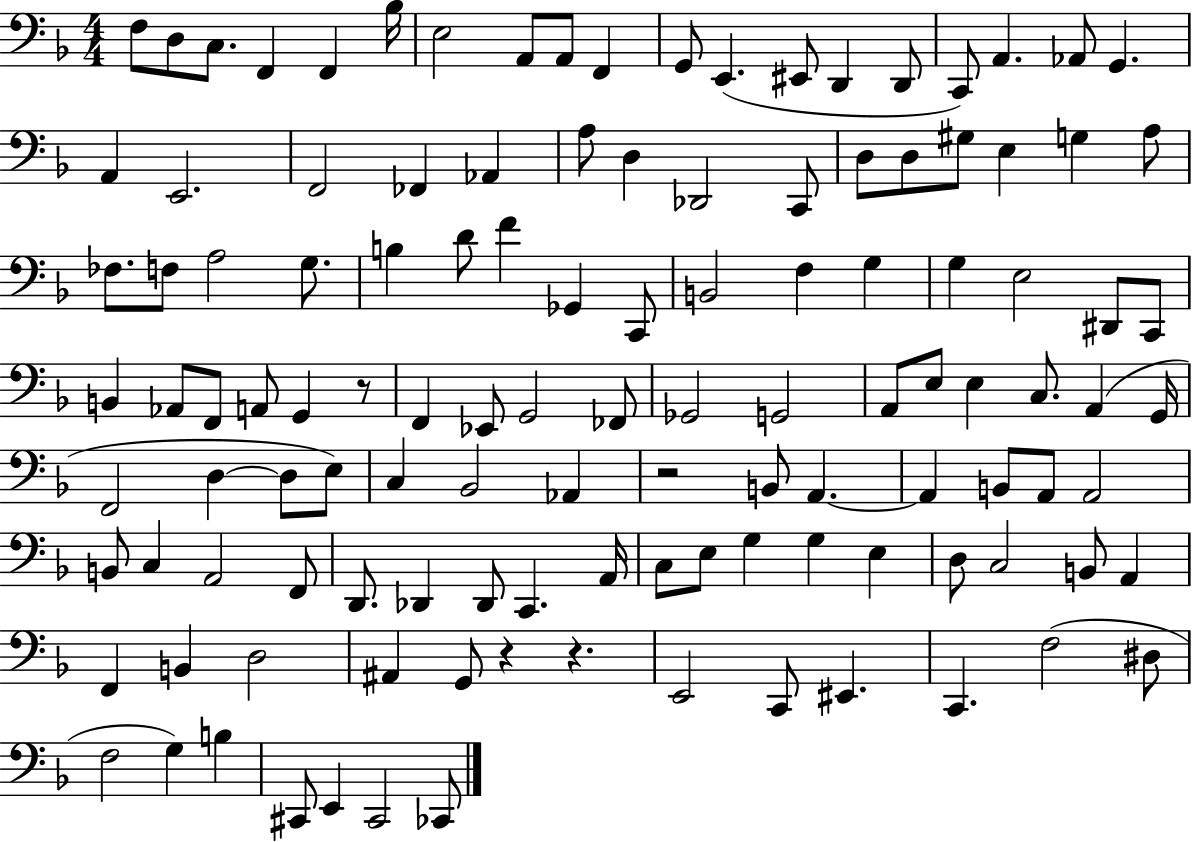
F3/e D3/e C3/e. F2/q F2/q Bb3/s E3/h A2/e A2/e F2/q G2/e E2/q. E#2/e D2/q D2/e C2/e A2/q. Ab2/e G2/q. A2/q E2/h. F2/h Fb2/q Ab2/q A3/e D3/q Db2/h C2/e D3/e D3/e G#3/e E3/q G3/q A3/e Fb3/e. F3/e A3/h G3/e. B3/q D4/e F4/q Gb2/q C2/e B2/h F3/q G3/q G3/q E3/h D#2/e C2/e B2/q Ab2/e F2/e A2/e G2/q R/e F2/q Eb2/e G2/h Fb2/e Gb2/h G2/h A2/e E3/e E3/q C3/e. A2/q G2/s F2/h D3/q D3/e E3/e C3/q Bb2/h Ab2/q R/h B2/e A2/q. A2/q B2/e A2/e A2/h B2/e C3/q A2/h F2/e D2/e. Db2/q Db2/e C2/q. A2/s C3/e E3/e G3/q G3/q E3/q D3/e C3/h B2/e A2/q F2/q B2/q D3/h A#2/q G2/e R/q R/q. E2/h C2/e E#2/q. C2/q. F3/h D#3/e F3/h G3/q B3/q C#2/e E2/q C#2/h Cb2/e